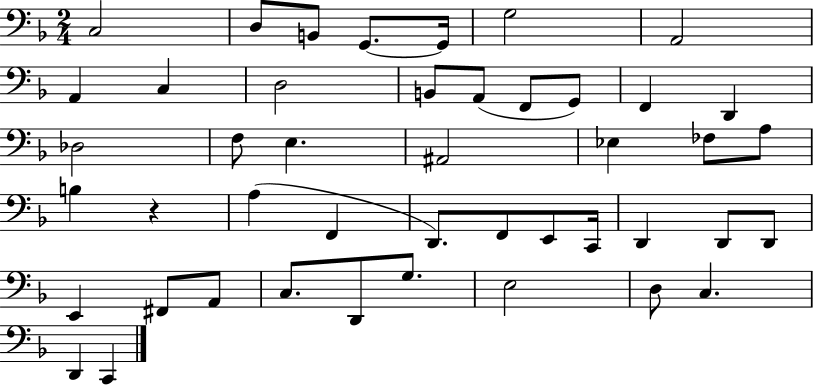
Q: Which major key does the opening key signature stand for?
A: F major